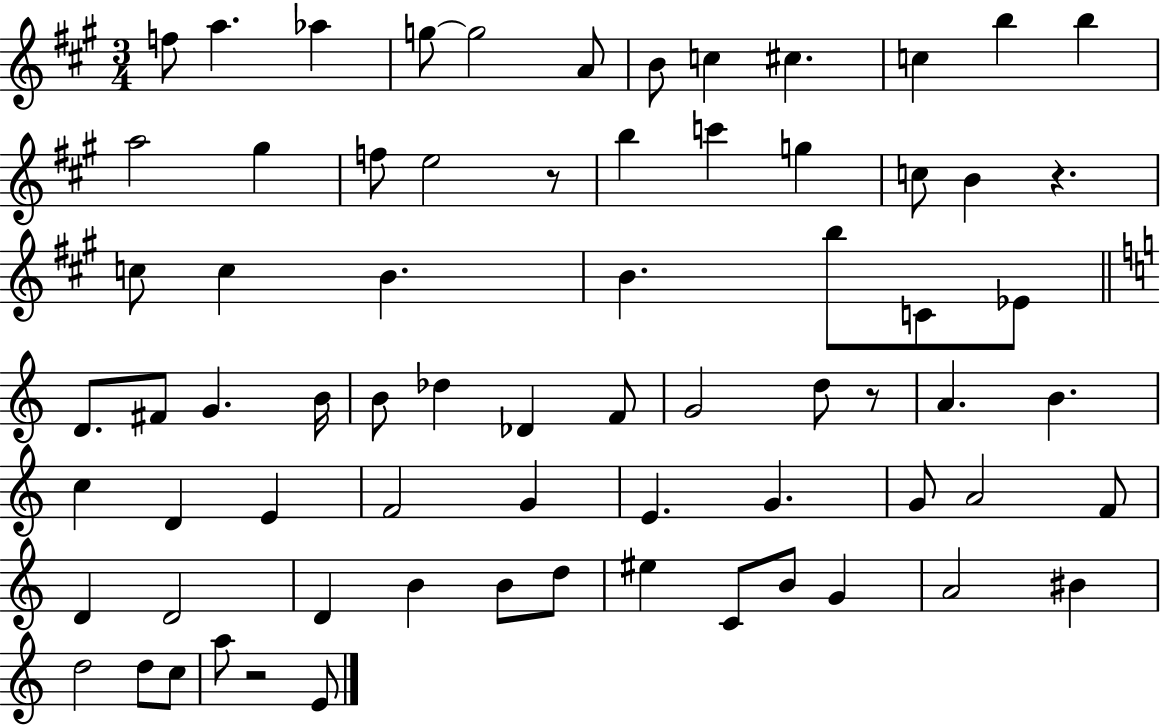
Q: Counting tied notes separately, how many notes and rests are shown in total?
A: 71